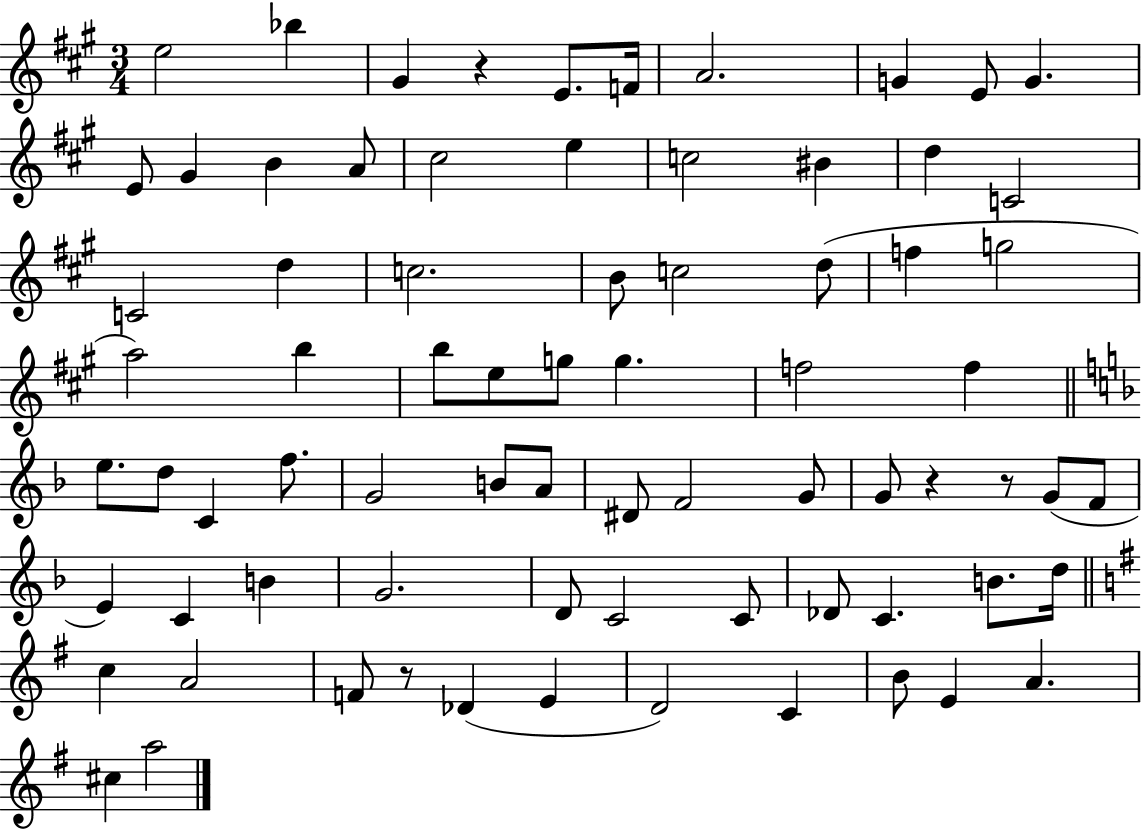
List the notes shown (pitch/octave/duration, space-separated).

E5/h Bb5/q G#4/q R/q E4/e. F4/s A4/h. G4/q E4/e G4/q. E4/e G#4/q B4/q A4/e C#5/h E5/q C5/h B#4/q D5/q C4/h C4/h D5/q C5/h. B4/e C5/h D5/e F5/q G5/h A5/h B5/q B5/e E5/e G5/e G5/q. F5/h F5/q E5/e. D5/e C4/q F5/e. G4/h B4/e A4/e D#4/e F4/h G4/e G4/e R/q R/e G4/e F4/e E4/q C4/q B4/q G4/h. D4/e C4/h C4/e Db4/e C4/q. B4/e. D5/s C5/q A4/h F4/e R/e Db4/q E4/q D4/h C4/q B4/e E4/q A4/q. C#5/q A5/h